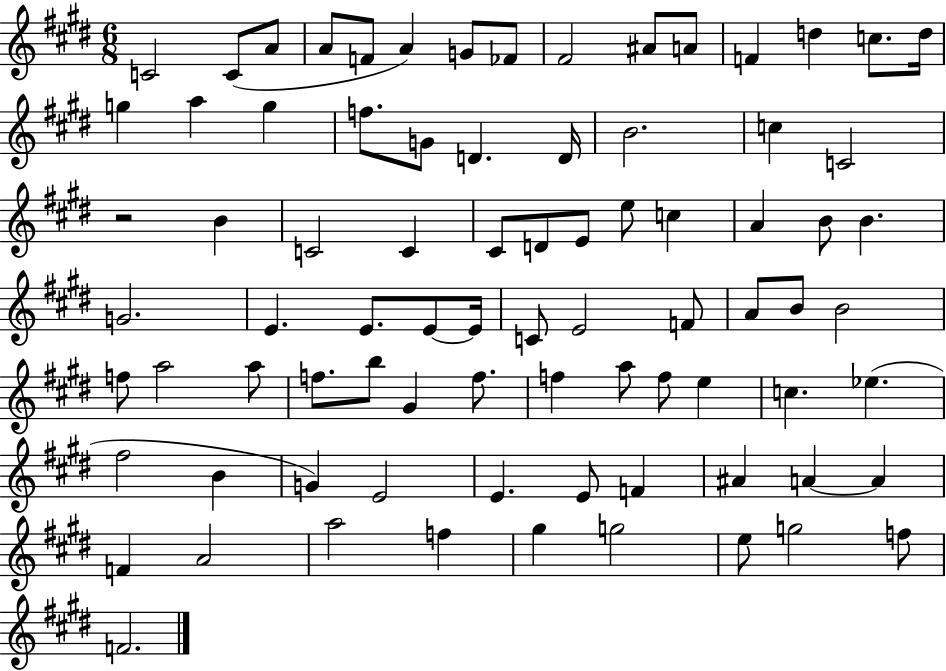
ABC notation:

X:1
T:
M:6/8
L:1/8
K:E
=C4 (=C A | A =F A2) =G _F | F4 ^A =A | =F2 =d2 =c3/2 =d/2 |
=g2 a2 =g2 | =f3/2 =G =D3 =D/2 | B6 | =c2 =C4 |
z4 B2 | =C4 =C2 | C =D E e =c2 | A2 B B3 |
=G6 | E3 E3/2 E- E/2 | =C E4 =F | A B B4 |
=f a4 a | =f3/2 b G2 =f3/2 | =f2 a =f e2 | =c3 (_e3 |
f4 B2 | =G2) E4 | E3 E =F2 | ^A2 =A2- =A2 |
=F2 A4 | a4 =f2 | g2 =g4 | e =g4 =f |
=F6 |]